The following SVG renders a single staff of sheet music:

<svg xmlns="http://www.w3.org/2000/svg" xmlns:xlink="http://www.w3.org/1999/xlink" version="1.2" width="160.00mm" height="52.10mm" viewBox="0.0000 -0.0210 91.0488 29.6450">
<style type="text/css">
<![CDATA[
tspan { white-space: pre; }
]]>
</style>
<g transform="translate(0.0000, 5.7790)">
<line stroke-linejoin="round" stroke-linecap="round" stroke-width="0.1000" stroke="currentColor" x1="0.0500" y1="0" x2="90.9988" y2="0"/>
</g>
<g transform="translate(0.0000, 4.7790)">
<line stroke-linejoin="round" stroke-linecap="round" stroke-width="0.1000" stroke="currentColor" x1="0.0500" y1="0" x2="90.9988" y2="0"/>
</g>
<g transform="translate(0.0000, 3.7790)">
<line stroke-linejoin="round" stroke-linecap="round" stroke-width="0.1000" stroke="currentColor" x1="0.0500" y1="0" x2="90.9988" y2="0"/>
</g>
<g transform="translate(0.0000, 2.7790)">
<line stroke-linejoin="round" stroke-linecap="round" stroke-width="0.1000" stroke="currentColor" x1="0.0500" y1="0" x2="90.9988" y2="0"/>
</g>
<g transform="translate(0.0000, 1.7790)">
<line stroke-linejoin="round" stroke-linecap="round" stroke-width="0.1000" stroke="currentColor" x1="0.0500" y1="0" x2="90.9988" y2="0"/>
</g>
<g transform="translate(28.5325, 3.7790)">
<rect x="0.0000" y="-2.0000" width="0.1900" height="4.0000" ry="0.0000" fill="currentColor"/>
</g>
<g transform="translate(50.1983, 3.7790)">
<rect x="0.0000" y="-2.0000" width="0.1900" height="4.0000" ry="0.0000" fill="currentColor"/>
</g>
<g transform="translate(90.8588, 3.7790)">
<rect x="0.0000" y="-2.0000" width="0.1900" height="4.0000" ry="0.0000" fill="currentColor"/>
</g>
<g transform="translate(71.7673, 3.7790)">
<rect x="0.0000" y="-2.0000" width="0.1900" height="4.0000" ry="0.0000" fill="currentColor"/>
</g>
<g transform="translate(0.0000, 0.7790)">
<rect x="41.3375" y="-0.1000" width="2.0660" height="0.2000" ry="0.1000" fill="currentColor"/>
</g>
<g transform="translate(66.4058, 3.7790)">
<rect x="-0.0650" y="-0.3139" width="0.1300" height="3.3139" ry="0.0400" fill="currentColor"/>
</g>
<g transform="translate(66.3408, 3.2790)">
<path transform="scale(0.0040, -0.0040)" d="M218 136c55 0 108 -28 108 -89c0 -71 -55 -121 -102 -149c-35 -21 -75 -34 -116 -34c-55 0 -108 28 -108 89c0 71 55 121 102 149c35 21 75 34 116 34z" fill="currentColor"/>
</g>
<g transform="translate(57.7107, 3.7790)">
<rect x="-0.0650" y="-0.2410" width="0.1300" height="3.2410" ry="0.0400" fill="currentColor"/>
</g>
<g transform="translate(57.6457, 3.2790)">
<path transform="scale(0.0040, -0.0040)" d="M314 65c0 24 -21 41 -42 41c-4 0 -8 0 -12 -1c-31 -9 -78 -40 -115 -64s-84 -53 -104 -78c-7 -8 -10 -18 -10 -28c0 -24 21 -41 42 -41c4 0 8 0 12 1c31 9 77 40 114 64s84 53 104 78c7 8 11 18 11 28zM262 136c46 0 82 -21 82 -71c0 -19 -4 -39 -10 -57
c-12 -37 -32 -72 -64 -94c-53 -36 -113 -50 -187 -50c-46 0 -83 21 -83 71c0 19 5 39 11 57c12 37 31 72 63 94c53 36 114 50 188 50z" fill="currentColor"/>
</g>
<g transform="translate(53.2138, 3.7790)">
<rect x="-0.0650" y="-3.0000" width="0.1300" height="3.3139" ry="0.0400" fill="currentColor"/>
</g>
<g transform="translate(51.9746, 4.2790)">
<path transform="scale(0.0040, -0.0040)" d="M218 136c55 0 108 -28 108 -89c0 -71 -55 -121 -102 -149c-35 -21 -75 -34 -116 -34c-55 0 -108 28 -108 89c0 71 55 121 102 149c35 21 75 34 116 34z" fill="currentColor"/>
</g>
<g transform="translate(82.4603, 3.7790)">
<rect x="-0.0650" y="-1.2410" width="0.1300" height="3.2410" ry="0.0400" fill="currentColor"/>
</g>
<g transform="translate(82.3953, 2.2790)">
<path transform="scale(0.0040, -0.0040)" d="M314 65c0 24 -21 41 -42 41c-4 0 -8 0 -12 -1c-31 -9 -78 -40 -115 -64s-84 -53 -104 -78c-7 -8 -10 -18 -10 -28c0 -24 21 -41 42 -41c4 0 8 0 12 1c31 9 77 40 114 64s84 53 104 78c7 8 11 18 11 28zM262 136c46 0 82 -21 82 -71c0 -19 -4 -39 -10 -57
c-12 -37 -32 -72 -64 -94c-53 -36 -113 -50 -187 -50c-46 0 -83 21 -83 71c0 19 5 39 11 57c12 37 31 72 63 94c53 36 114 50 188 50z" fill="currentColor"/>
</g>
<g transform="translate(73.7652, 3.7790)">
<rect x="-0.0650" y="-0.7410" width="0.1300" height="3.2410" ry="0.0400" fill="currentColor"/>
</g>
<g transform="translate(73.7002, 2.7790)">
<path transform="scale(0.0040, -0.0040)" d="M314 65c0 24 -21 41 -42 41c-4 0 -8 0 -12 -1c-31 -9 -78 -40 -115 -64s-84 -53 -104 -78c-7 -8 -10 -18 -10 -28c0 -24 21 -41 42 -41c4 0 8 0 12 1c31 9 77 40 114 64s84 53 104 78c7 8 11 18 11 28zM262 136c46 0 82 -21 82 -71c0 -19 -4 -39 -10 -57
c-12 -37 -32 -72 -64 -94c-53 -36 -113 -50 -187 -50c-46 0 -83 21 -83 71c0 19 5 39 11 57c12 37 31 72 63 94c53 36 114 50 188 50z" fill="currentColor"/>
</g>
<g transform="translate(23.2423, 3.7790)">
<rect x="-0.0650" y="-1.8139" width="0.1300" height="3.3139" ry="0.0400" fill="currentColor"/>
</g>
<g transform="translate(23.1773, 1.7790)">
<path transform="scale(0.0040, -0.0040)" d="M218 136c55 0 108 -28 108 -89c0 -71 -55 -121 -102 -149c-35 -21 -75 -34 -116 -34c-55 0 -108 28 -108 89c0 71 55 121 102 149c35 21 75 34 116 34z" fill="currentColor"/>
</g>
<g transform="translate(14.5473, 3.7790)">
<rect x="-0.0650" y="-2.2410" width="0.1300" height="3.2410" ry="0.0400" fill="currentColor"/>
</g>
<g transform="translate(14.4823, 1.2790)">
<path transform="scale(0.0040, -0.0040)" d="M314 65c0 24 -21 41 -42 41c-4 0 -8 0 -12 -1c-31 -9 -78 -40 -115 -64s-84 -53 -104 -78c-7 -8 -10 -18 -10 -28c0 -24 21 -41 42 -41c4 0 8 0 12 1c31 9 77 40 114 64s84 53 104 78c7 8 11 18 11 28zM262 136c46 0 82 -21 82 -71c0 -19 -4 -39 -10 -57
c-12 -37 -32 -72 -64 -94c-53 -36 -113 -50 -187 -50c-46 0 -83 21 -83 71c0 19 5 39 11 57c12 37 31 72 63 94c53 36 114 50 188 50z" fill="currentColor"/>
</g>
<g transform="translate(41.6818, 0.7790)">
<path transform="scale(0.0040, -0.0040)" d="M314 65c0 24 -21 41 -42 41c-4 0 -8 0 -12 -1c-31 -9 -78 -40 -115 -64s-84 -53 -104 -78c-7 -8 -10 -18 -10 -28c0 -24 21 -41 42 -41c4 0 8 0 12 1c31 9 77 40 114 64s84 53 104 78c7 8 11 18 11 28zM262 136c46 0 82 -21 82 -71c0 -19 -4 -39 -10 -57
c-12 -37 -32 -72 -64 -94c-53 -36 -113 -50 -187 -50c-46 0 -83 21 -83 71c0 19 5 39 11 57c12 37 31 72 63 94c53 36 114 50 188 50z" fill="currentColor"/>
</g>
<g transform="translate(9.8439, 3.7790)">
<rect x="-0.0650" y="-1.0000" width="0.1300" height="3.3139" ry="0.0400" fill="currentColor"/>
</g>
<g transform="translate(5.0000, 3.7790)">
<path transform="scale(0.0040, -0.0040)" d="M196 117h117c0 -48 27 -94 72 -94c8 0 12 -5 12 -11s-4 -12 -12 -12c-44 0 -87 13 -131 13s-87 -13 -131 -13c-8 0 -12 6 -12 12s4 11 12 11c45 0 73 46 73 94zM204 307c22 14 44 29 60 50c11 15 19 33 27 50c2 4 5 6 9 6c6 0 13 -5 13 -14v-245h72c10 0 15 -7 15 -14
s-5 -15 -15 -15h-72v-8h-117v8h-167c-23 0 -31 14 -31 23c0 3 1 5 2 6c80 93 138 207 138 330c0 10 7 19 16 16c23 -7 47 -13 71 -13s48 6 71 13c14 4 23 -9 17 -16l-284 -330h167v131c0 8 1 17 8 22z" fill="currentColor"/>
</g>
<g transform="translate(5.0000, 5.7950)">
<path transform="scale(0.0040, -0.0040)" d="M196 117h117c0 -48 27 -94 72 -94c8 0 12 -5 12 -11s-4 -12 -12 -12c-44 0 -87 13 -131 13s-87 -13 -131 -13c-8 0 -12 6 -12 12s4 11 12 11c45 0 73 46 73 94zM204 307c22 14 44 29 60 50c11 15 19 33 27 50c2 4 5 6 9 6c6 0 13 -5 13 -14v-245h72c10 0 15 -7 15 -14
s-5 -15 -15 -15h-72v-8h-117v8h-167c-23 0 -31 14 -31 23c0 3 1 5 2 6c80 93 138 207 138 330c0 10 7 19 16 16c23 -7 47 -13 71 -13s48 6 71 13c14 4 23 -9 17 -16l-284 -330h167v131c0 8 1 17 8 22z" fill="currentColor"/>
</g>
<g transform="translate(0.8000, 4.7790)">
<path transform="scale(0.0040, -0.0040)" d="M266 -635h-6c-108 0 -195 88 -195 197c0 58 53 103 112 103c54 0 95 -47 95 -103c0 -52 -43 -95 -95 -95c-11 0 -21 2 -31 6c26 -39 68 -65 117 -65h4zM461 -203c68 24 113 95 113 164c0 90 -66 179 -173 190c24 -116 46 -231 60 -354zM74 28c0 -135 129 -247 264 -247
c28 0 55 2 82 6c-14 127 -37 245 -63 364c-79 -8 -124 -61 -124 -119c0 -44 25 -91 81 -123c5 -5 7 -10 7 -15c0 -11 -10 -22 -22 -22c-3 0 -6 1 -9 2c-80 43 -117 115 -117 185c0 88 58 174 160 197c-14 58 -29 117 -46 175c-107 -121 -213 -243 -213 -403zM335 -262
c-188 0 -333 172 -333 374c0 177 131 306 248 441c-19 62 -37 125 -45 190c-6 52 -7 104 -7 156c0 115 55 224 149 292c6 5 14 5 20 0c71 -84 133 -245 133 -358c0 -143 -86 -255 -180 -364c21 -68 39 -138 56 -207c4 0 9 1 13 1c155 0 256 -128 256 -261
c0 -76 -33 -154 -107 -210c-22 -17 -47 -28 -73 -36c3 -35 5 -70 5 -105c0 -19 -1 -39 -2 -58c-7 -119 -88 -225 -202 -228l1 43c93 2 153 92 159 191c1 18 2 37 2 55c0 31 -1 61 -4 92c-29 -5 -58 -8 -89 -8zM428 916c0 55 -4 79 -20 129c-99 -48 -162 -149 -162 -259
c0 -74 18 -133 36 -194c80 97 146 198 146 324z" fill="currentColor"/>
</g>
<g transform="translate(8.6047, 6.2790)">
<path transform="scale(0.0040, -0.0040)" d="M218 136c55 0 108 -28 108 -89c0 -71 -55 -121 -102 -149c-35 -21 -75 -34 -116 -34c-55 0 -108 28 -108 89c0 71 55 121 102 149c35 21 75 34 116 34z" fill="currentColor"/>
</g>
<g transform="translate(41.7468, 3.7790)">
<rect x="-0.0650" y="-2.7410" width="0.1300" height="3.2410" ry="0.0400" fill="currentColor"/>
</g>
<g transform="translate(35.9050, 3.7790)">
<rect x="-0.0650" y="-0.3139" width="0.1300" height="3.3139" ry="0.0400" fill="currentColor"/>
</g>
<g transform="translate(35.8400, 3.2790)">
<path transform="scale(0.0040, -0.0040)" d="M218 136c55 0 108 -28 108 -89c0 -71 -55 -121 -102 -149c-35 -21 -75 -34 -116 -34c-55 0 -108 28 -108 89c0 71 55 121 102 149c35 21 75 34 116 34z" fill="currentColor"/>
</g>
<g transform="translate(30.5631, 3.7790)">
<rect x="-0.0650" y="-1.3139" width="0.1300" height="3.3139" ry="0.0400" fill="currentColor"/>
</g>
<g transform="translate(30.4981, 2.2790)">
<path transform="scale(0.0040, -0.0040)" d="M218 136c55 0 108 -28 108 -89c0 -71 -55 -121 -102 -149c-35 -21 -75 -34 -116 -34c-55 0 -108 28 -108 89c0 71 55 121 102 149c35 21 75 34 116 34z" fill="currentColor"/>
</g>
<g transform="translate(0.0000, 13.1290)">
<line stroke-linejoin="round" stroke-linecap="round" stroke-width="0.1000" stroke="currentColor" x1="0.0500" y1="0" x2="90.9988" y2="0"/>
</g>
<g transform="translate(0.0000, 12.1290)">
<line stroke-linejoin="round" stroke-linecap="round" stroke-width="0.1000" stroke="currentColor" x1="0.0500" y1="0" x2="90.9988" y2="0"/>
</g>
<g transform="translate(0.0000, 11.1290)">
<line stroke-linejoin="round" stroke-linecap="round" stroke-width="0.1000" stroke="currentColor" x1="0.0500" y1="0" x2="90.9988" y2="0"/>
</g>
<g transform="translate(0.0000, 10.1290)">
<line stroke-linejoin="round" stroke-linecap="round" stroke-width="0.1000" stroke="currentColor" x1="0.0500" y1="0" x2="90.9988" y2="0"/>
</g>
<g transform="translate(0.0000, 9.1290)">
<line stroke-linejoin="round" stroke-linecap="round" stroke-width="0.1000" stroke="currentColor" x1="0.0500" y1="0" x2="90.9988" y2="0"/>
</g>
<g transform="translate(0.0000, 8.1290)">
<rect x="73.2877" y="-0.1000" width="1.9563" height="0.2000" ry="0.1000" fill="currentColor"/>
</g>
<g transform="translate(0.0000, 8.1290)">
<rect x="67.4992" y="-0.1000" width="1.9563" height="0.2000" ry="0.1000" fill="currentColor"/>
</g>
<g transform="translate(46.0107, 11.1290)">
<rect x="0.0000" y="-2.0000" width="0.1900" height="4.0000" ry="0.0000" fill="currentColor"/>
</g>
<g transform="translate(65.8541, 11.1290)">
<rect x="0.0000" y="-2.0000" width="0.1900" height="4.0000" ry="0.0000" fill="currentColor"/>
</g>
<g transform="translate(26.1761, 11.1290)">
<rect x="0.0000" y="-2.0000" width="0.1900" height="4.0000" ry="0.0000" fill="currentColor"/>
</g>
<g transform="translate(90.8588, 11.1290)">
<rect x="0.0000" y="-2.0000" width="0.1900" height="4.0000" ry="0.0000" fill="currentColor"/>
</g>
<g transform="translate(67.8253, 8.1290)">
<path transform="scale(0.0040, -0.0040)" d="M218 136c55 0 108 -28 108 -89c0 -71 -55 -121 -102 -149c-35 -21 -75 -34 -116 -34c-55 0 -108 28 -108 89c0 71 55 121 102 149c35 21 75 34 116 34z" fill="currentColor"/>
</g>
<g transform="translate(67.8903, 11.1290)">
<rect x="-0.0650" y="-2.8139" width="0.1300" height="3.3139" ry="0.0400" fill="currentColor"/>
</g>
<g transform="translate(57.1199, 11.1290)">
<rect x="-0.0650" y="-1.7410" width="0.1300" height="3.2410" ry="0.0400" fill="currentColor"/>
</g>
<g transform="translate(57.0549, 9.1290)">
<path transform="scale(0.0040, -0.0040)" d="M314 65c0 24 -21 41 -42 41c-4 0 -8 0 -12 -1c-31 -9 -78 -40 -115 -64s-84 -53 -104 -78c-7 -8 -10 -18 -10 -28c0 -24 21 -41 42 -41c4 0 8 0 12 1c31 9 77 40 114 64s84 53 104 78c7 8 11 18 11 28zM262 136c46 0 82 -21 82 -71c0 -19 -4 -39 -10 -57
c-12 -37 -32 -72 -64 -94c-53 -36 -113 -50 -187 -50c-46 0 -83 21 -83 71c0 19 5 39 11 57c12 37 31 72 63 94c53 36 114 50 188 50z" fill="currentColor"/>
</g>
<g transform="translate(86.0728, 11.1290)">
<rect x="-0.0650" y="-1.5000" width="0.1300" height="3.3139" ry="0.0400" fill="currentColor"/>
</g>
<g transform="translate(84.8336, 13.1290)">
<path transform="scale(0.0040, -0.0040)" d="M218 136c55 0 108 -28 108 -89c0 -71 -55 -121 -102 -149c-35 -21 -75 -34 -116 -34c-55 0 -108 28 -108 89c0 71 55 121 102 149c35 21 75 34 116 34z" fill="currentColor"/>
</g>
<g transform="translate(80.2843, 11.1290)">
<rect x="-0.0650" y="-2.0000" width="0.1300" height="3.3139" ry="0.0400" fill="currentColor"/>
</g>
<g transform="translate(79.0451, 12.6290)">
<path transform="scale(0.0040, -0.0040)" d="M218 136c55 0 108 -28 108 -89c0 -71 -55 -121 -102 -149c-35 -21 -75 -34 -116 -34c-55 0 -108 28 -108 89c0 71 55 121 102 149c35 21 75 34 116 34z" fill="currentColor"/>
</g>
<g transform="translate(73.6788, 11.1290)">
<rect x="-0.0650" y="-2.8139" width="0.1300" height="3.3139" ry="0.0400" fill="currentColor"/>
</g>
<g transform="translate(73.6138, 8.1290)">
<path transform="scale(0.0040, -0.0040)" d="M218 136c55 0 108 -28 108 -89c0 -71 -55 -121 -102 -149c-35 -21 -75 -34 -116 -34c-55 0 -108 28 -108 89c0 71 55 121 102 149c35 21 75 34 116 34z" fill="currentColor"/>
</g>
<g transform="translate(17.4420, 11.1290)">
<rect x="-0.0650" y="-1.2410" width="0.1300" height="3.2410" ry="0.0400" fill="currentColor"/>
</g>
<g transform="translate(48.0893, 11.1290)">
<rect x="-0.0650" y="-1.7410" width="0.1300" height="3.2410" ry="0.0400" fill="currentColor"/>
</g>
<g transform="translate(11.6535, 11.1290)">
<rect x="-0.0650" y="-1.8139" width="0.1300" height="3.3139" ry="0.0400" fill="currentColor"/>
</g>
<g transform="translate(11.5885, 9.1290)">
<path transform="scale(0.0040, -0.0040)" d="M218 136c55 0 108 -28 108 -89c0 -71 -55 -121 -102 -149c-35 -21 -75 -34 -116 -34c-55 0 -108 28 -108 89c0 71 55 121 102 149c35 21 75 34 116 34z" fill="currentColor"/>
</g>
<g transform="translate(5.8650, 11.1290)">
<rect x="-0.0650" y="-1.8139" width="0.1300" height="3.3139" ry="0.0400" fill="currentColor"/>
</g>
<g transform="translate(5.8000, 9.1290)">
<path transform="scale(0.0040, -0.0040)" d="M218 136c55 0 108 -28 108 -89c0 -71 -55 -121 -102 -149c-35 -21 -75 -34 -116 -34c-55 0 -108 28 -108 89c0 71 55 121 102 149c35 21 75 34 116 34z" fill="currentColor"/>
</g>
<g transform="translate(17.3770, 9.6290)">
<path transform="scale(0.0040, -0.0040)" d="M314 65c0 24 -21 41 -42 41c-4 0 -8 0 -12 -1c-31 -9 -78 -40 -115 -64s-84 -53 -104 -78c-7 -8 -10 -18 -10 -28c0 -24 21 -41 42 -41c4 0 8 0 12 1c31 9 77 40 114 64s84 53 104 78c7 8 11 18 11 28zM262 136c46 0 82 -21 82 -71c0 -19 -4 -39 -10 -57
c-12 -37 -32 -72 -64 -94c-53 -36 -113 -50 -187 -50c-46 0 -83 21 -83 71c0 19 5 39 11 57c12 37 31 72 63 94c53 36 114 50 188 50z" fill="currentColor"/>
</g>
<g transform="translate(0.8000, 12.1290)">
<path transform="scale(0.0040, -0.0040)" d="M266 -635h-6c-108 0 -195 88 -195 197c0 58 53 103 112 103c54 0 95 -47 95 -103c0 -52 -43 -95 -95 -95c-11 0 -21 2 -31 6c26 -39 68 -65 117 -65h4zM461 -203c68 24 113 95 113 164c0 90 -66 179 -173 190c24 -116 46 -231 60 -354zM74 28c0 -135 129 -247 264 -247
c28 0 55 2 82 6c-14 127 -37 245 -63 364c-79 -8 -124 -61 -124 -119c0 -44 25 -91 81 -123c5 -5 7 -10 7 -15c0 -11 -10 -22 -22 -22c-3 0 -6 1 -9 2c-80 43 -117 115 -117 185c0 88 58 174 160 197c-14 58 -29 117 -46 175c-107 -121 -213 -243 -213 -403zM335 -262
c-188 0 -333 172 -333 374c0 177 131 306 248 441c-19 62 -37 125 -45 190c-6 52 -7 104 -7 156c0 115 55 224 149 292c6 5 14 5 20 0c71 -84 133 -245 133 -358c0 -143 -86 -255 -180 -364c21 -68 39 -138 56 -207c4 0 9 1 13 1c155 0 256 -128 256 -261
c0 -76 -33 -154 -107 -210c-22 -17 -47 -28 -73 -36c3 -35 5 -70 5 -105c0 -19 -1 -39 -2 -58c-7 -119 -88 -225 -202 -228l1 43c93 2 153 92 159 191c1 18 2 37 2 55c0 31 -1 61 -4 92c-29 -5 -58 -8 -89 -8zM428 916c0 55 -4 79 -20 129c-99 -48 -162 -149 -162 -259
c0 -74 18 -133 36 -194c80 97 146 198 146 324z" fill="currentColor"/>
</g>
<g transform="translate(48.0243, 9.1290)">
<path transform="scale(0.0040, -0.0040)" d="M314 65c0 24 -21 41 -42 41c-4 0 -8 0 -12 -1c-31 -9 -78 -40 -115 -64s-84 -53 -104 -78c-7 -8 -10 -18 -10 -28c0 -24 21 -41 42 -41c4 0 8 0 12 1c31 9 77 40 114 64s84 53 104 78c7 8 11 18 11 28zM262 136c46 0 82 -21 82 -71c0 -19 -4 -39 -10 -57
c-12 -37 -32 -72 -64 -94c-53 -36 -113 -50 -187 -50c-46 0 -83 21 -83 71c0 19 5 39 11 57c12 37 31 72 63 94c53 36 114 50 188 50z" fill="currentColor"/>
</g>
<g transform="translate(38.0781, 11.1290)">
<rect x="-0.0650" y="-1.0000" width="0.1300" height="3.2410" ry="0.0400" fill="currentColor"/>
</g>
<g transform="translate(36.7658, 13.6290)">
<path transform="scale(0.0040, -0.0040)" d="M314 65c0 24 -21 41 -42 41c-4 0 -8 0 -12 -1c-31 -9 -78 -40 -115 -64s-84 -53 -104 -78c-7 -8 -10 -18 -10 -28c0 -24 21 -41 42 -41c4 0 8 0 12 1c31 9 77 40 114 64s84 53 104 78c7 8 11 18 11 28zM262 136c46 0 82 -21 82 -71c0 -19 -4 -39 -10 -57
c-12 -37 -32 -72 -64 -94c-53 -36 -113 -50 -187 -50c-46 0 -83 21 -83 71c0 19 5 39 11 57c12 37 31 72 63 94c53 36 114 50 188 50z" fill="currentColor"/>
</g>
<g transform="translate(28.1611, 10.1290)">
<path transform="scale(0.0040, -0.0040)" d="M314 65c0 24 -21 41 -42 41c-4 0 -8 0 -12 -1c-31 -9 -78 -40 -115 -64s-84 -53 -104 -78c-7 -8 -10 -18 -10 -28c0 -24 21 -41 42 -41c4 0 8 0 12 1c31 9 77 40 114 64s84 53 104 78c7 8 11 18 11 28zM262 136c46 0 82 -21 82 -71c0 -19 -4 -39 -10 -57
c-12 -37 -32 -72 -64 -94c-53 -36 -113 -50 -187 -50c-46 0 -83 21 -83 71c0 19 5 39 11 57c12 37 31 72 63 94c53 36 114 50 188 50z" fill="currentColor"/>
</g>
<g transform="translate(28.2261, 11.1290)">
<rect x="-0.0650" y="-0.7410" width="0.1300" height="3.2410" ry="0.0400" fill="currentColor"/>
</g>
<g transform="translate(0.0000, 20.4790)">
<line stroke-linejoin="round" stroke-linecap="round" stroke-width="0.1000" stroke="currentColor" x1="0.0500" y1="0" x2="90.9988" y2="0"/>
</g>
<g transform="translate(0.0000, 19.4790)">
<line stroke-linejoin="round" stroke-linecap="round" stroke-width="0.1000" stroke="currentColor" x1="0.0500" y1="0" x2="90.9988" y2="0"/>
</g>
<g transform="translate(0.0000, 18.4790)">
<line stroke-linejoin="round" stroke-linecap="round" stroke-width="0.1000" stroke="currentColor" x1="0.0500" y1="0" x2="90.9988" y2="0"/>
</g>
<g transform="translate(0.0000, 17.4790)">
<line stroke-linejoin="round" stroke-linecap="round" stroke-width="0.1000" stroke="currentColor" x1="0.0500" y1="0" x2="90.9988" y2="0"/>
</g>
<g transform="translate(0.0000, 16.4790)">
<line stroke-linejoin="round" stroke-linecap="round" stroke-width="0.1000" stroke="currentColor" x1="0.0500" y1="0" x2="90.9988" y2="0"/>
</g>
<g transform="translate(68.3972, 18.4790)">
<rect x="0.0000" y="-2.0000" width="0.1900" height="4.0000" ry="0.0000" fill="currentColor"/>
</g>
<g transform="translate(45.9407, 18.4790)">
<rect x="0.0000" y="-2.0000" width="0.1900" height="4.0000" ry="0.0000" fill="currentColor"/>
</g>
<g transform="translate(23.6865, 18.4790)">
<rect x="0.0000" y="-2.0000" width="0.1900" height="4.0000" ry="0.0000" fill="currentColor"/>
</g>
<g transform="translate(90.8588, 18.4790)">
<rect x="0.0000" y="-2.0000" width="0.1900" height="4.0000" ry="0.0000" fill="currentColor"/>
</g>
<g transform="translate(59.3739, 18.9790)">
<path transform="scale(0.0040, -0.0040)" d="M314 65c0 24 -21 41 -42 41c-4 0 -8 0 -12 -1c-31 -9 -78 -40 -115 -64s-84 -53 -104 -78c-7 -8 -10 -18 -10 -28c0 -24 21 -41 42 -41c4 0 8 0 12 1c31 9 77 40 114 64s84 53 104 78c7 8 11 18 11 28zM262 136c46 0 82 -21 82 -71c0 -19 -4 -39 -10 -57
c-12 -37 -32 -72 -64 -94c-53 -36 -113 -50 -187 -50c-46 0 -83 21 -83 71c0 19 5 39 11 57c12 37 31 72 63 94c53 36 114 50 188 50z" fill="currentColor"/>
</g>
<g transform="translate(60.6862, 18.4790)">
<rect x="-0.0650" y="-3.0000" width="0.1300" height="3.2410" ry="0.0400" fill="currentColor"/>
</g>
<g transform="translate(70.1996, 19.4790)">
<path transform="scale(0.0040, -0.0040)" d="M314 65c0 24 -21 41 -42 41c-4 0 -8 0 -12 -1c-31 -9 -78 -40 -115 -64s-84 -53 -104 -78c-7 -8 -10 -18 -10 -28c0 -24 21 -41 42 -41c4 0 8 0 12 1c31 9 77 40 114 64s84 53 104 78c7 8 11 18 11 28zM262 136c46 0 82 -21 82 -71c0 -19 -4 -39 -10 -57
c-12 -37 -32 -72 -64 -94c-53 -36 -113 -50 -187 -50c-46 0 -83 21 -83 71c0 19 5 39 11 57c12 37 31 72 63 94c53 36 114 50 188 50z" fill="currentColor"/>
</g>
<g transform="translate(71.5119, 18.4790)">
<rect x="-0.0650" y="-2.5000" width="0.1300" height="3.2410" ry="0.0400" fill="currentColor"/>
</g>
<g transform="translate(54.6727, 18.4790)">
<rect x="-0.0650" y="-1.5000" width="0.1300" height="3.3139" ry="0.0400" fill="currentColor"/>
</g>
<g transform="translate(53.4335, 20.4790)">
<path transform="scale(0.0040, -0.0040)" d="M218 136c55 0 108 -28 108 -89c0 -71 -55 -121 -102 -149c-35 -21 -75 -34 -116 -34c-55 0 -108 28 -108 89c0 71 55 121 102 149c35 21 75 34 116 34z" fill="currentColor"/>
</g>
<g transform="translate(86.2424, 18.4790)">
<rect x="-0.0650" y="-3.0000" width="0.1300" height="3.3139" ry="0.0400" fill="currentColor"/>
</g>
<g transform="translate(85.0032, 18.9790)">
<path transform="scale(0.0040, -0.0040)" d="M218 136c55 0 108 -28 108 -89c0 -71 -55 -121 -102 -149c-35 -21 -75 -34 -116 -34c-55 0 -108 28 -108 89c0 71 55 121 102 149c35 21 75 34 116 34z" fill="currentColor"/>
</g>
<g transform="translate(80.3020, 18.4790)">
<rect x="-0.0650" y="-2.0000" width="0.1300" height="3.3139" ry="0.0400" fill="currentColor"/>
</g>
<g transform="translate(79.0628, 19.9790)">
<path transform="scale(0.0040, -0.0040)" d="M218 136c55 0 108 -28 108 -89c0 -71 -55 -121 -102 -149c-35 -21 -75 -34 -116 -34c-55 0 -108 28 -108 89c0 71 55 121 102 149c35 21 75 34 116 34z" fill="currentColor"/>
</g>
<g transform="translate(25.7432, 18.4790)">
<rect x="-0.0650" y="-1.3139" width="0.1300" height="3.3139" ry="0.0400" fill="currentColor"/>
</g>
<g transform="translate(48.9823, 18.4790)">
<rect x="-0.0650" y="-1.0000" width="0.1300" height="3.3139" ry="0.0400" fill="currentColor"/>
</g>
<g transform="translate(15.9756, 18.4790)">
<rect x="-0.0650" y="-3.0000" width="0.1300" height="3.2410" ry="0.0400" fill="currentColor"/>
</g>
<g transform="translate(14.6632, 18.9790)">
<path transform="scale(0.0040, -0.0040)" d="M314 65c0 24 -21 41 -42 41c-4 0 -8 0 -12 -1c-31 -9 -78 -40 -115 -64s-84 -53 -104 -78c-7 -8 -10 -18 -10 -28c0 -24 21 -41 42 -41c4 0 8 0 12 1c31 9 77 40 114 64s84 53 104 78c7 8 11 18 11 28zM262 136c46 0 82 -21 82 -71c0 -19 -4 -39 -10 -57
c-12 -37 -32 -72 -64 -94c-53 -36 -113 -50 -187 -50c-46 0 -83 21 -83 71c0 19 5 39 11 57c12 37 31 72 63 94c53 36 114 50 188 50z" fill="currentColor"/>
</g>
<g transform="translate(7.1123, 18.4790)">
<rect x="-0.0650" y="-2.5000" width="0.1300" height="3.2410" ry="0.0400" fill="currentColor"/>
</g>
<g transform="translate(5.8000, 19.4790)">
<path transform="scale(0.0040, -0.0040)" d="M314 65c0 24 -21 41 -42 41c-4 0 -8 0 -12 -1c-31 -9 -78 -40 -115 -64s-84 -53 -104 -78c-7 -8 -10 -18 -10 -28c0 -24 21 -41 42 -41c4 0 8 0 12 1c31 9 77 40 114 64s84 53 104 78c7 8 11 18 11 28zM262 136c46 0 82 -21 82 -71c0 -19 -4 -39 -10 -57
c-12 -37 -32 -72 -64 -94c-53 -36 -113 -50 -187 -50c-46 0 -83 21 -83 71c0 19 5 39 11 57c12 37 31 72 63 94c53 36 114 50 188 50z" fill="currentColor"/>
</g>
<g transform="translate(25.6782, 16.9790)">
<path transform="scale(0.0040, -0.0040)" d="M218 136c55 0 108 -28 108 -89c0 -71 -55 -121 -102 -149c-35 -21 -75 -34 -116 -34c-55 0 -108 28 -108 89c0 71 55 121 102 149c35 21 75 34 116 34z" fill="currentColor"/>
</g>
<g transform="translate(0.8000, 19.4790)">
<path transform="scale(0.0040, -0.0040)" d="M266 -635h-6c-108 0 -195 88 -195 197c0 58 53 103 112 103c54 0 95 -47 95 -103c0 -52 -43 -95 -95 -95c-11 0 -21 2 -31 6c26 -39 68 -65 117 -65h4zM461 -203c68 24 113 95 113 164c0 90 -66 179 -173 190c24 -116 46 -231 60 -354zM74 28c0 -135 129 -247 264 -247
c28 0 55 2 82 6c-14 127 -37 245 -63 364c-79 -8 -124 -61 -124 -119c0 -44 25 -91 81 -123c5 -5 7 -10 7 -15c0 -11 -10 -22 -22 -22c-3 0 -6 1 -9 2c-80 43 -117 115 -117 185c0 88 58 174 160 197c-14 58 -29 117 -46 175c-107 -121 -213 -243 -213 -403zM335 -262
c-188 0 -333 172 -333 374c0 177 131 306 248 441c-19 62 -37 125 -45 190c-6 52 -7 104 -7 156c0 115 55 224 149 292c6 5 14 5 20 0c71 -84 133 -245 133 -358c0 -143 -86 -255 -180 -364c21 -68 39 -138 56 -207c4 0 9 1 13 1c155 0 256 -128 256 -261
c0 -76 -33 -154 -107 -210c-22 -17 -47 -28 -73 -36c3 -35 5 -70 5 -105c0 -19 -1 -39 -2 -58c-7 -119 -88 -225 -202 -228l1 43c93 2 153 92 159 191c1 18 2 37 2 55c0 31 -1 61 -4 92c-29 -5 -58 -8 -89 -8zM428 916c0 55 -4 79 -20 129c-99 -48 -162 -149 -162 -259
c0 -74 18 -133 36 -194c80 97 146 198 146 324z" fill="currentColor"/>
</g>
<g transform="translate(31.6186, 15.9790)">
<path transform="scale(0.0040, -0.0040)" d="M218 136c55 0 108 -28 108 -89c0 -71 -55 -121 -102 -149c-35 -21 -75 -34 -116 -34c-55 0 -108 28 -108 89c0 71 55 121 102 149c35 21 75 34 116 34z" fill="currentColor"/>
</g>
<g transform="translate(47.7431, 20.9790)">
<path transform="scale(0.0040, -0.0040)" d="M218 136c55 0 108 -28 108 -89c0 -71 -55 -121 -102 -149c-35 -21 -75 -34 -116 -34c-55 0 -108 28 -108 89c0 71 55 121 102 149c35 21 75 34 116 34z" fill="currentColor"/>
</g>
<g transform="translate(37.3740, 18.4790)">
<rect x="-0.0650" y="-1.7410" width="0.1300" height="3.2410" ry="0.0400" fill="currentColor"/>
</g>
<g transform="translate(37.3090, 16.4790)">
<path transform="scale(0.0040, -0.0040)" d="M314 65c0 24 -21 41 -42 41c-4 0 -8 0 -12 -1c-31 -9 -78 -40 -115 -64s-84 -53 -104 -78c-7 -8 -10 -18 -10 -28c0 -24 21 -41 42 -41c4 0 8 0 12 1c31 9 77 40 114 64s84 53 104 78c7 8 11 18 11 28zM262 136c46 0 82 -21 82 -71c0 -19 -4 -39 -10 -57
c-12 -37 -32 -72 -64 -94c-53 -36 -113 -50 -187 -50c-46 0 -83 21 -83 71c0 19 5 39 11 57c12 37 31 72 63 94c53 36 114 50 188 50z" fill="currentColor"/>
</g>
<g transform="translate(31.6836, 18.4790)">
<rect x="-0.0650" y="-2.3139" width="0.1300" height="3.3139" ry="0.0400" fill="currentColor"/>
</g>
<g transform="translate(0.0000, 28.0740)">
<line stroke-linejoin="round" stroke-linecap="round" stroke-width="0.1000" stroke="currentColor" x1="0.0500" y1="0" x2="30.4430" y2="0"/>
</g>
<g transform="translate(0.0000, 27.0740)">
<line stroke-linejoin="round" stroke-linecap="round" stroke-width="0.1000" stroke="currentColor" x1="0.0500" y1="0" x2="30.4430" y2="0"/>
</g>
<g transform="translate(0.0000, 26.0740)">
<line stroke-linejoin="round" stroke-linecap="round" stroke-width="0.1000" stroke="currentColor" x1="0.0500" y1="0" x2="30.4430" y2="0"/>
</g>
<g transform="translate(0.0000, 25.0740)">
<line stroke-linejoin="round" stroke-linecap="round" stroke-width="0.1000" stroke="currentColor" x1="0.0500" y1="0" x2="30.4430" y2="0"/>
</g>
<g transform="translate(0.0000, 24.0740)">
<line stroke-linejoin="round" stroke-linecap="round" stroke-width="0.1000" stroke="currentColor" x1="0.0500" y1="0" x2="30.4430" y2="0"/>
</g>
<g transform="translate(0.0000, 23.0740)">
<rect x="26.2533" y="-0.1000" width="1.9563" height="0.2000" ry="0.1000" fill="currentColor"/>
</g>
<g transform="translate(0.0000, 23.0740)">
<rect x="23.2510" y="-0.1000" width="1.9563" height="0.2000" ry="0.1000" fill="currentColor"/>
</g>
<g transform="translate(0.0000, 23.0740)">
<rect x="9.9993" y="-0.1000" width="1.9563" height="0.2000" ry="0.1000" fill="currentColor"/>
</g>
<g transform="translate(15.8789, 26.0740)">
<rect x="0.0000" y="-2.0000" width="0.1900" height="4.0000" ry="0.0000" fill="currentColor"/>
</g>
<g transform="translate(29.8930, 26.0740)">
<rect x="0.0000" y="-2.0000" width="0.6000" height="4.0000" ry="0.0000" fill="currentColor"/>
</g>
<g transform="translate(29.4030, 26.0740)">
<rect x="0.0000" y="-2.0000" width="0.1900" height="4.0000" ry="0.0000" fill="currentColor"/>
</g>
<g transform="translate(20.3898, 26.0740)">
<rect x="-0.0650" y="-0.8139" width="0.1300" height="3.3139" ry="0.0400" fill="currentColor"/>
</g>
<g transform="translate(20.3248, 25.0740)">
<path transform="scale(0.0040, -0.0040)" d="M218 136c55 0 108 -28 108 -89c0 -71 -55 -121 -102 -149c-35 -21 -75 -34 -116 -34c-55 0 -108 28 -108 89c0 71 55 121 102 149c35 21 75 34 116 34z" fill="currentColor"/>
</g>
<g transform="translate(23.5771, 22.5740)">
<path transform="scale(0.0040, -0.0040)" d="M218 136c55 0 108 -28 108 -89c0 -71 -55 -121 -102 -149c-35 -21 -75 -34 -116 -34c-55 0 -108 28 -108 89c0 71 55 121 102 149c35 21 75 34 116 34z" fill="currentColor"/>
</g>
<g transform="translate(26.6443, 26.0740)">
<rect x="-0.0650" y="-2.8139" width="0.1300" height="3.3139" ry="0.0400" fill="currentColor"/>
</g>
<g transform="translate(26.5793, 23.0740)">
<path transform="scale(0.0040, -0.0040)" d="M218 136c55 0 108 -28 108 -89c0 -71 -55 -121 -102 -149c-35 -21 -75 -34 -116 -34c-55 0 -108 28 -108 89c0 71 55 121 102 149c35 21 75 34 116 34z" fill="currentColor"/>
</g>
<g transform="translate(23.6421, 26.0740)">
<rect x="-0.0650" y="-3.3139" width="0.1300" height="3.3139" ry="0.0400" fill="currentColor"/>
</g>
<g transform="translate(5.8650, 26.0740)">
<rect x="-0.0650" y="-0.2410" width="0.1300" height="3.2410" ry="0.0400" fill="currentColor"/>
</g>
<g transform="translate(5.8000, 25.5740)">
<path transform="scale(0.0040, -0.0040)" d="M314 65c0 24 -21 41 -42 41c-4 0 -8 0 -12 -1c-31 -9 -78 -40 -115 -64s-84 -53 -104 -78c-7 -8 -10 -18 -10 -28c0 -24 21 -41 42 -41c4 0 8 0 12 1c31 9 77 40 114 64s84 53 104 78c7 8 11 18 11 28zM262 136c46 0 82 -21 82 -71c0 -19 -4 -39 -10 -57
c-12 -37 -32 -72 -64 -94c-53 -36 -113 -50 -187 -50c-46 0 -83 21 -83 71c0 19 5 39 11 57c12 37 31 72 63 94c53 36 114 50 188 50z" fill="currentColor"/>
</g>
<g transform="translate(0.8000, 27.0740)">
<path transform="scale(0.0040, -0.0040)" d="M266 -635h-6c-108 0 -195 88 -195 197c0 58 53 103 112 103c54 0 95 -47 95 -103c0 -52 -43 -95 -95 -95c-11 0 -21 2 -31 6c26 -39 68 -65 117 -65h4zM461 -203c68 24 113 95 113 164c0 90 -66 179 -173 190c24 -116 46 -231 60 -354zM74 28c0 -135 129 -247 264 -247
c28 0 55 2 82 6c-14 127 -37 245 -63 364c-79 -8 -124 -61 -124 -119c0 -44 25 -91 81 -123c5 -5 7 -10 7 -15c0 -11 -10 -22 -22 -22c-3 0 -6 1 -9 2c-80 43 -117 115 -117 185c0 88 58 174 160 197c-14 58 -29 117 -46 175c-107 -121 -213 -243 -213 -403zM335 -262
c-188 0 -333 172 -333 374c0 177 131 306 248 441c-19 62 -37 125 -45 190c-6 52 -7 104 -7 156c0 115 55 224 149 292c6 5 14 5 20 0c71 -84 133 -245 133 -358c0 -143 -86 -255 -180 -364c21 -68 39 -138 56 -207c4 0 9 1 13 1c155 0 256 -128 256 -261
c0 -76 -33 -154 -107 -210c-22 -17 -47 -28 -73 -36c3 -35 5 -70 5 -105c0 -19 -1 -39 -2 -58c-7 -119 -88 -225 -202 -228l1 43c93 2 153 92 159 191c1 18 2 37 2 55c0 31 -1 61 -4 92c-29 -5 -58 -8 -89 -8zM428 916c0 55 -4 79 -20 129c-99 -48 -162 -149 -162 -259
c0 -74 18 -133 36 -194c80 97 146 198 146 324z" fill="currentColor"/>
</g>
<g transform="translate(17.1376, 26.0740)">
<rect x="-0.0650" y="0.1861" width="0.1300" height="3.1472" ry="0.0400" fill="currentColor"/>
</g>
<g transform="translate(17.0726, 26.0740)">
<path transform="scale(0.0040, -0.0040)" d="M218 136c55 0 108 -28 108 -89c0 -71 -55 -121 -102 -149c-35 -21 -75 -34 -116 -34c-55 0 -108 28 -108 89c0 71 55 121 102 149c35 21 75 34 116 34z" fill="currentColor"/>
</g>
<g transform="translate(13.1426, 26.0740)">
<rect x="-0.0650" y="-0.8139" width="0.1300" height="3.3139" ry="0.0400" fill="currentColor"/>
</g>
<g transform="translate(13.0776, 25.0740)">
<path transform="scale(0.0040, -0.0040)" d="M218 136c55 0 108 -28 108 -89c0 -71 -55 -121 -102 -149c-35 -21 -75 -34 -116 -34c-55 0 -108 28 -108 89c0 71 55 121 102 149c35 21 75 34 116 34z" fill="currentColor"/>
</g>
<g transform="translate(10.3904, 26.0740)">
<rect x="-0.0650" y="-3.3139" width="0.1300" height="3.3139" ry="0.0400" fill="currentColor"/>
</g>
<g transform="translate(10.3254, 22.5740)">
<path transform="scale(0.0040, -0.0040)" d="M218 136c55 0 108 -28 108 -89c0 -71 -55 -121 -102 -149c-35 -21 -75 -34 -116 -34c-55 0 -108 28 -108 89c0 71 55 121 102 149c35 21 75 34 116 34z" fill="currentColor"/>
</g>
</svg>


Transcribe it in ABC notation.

X:1
T:
M:4/4
L:1/8
K:C
D2 g4 f2 | e2 c2 a4 | A2 c4 c2 | d4 e4 |
f2 f2 e4 | d4 D4 | f4 f4 | a2 a2 F2 E2 |
G4 A4 | e2 g2 f4 | D2 E2 A4 | G4 F2 A2 |
c4 b2 d2 | B2 d2 b2 a2 |]